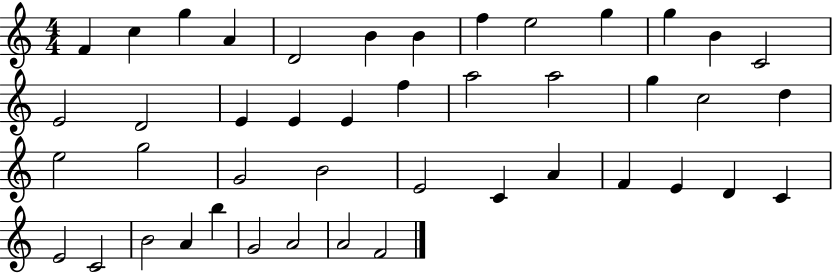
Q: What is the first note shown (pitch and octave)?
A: F4